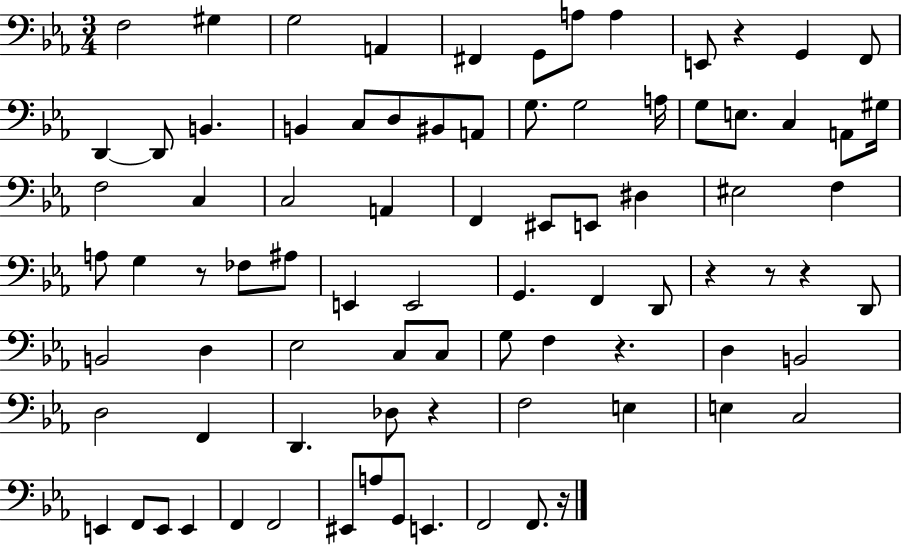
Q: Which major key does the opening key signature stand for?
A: Eb major